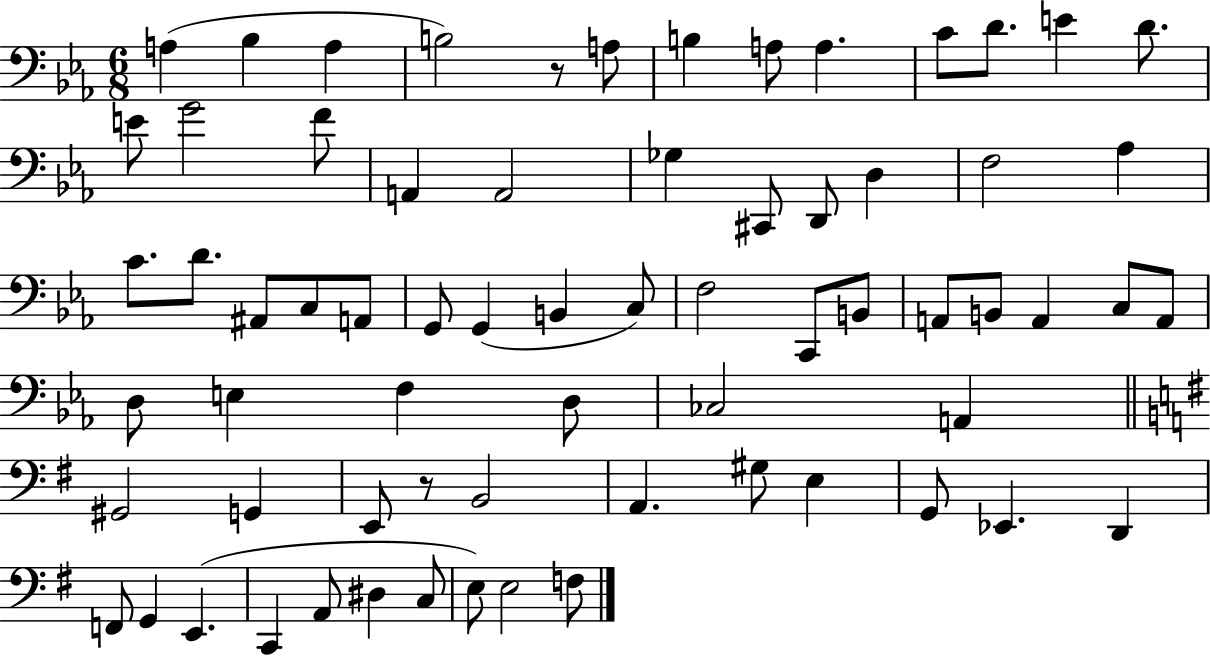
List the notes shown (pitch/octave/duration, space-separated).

A3/q Bb3/q A3/q B3/h R/e A3/e B3/q A3/e A3/q. C4/e D4/e. E4/q D4/e. E4/e G4/h F4/e A2/q A2/h Gb3/q C#2/e D2/e D3/q F3/h Ab3/q C4/e. D4/e. A#2/e C3/e A2/e G2/e G2/q B2/q C3/e F3/h C2/e B2/e A2/e B2/e A2/q C3/e A2/e D3/e E3/q F3/q D3/e Cb3/h A2/q G#2/h G2/q E2/e R/e B2/h A2/q. G#3/e E3/q G2/e Eb2/q. D2/q F2/e G2/q E2/q. C2/q A2/e D#3/q C3/e E3/e E3/h F3/e